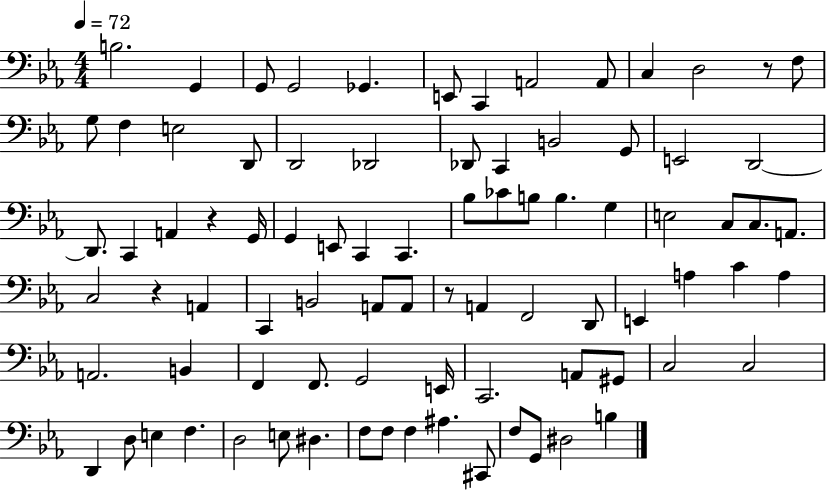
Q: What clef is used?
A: bass